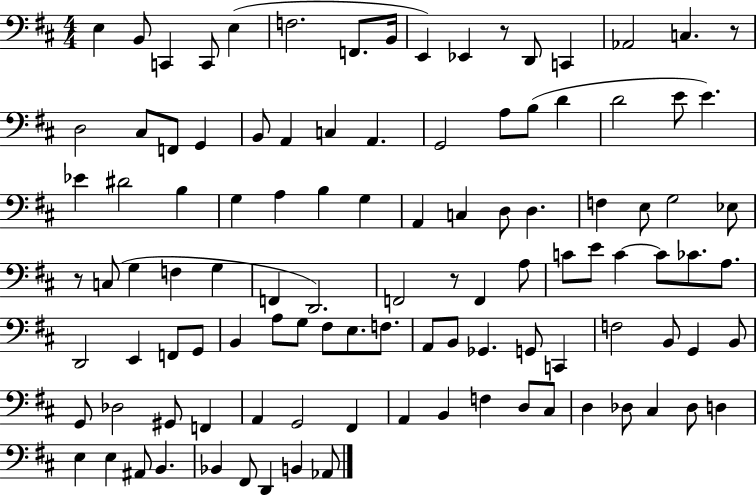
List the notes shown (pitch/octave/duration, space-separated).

E3/q B2/e C2/q C2/e E3/q F3/h. F2/e. B2/s E2/q Eb2/q R/e D2/e C2/q Ab2/h C3/q. R/e D3/h C#3/e F2/e G2/q B2/e A2/q C3/q A2/q. G2/h A3/e B3/e D4/q D4/h E4/e E4/q. Eb4/q D#4/h B3/q G3/q A3/q B3/q G3/q A2/q C3/q D3/e D3/q. F3/q E3/e G3/h Eb3/e R/e C3/e G3/q F3/q G3/q F2/q D2/h. F2/h R/e F2/q A3/e C4/e E4/e C4/q C4/e Cb4/e. A3/e. D2/h E2/q F2/e G2/e B2/q A3/e G3/e F#3/e E3/e. F3/e. A2/e B2/e Gb2/q. G2/e C2/q F3/h B2/e G2/q B2/e G2/e Db3/h G#2/e F2/q A2/q G2/h F#2/q A2/q B2/q F3/q D3/e C#3/e D3/q Db3/e C#3/q Db3/e D3/q E3/q E3/q A#2/e B2/q. Bb2/q F#2/e D2/q B2/q Ab2/e